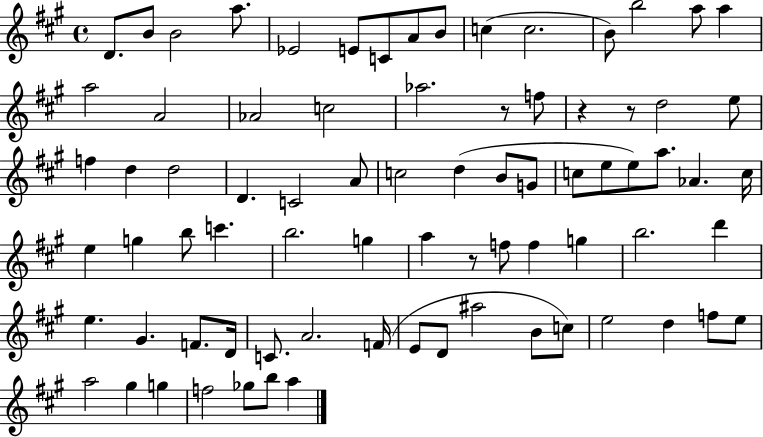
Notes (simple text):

D4/e. B4/e B4/h A5/e. Eb4/h E4/e C4/e A4/e B4/e C5/q C5/h. B4/e B5/h A5/e A5/q A5/h A4/h Ab4/h C5/h Ab5/h. R/e F5/e R/q R/e D5/h E5/e F5/q D5/q D5/h D4/q. C4/h A4/e C5/h D5/q B4/e G4/e C5/e E5/e E5/e A5/e. Ab4/q. C5/s E5/q G5/q B5/e C6/q. B5/h. G5/q A5/q R/e F5/e F5/q G5/q B5/h. D6/q E5/q. G#4/q. F4/e. D4/s C4/e. A4/h. F4/s E4/e D4/e A#5/h B4/e C5/e E5/h D5/q F5/e E5/e A5/h G#5/q G5/q F5/h Gb5/e B5/e A5/q